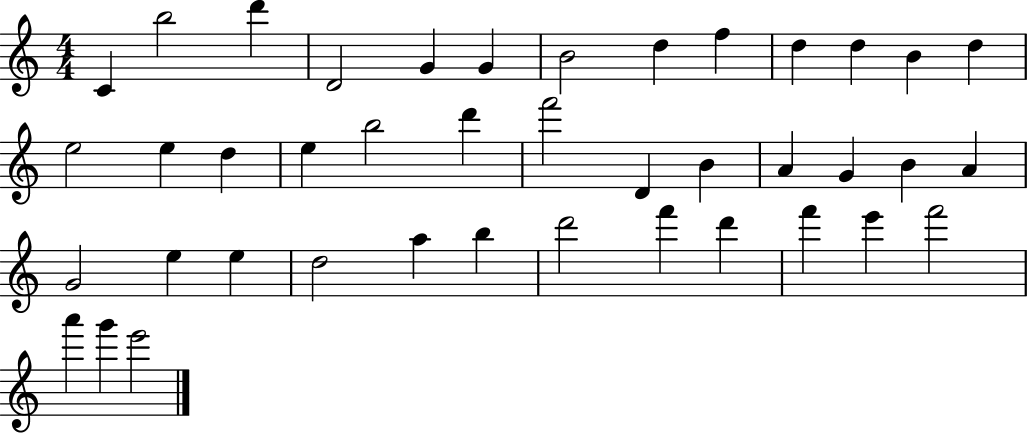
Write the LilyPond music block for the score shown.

{
  \clef treble
  \numericTimeSignature
  \time 4/4
  \key c \major
  c'4 b''2 d'''4 | d'2 g'4 g'4 | b'2 d''4 f''4 | d''4 d''4 b'4 d''4 | \break e''2 e''4 d''4 | e''4 b''2 d'''4 | f'''2 d'4 b'4 | a'4 g'4 b'4 a'4 | \break g'2 e''4 e''4 | d''2 a''4 b''4 | d'''2 f'''4 d'''4 | f'''4 e'''4 f'''2 | \break a'''4 g'''4 e'''2 | \bar "|."
}